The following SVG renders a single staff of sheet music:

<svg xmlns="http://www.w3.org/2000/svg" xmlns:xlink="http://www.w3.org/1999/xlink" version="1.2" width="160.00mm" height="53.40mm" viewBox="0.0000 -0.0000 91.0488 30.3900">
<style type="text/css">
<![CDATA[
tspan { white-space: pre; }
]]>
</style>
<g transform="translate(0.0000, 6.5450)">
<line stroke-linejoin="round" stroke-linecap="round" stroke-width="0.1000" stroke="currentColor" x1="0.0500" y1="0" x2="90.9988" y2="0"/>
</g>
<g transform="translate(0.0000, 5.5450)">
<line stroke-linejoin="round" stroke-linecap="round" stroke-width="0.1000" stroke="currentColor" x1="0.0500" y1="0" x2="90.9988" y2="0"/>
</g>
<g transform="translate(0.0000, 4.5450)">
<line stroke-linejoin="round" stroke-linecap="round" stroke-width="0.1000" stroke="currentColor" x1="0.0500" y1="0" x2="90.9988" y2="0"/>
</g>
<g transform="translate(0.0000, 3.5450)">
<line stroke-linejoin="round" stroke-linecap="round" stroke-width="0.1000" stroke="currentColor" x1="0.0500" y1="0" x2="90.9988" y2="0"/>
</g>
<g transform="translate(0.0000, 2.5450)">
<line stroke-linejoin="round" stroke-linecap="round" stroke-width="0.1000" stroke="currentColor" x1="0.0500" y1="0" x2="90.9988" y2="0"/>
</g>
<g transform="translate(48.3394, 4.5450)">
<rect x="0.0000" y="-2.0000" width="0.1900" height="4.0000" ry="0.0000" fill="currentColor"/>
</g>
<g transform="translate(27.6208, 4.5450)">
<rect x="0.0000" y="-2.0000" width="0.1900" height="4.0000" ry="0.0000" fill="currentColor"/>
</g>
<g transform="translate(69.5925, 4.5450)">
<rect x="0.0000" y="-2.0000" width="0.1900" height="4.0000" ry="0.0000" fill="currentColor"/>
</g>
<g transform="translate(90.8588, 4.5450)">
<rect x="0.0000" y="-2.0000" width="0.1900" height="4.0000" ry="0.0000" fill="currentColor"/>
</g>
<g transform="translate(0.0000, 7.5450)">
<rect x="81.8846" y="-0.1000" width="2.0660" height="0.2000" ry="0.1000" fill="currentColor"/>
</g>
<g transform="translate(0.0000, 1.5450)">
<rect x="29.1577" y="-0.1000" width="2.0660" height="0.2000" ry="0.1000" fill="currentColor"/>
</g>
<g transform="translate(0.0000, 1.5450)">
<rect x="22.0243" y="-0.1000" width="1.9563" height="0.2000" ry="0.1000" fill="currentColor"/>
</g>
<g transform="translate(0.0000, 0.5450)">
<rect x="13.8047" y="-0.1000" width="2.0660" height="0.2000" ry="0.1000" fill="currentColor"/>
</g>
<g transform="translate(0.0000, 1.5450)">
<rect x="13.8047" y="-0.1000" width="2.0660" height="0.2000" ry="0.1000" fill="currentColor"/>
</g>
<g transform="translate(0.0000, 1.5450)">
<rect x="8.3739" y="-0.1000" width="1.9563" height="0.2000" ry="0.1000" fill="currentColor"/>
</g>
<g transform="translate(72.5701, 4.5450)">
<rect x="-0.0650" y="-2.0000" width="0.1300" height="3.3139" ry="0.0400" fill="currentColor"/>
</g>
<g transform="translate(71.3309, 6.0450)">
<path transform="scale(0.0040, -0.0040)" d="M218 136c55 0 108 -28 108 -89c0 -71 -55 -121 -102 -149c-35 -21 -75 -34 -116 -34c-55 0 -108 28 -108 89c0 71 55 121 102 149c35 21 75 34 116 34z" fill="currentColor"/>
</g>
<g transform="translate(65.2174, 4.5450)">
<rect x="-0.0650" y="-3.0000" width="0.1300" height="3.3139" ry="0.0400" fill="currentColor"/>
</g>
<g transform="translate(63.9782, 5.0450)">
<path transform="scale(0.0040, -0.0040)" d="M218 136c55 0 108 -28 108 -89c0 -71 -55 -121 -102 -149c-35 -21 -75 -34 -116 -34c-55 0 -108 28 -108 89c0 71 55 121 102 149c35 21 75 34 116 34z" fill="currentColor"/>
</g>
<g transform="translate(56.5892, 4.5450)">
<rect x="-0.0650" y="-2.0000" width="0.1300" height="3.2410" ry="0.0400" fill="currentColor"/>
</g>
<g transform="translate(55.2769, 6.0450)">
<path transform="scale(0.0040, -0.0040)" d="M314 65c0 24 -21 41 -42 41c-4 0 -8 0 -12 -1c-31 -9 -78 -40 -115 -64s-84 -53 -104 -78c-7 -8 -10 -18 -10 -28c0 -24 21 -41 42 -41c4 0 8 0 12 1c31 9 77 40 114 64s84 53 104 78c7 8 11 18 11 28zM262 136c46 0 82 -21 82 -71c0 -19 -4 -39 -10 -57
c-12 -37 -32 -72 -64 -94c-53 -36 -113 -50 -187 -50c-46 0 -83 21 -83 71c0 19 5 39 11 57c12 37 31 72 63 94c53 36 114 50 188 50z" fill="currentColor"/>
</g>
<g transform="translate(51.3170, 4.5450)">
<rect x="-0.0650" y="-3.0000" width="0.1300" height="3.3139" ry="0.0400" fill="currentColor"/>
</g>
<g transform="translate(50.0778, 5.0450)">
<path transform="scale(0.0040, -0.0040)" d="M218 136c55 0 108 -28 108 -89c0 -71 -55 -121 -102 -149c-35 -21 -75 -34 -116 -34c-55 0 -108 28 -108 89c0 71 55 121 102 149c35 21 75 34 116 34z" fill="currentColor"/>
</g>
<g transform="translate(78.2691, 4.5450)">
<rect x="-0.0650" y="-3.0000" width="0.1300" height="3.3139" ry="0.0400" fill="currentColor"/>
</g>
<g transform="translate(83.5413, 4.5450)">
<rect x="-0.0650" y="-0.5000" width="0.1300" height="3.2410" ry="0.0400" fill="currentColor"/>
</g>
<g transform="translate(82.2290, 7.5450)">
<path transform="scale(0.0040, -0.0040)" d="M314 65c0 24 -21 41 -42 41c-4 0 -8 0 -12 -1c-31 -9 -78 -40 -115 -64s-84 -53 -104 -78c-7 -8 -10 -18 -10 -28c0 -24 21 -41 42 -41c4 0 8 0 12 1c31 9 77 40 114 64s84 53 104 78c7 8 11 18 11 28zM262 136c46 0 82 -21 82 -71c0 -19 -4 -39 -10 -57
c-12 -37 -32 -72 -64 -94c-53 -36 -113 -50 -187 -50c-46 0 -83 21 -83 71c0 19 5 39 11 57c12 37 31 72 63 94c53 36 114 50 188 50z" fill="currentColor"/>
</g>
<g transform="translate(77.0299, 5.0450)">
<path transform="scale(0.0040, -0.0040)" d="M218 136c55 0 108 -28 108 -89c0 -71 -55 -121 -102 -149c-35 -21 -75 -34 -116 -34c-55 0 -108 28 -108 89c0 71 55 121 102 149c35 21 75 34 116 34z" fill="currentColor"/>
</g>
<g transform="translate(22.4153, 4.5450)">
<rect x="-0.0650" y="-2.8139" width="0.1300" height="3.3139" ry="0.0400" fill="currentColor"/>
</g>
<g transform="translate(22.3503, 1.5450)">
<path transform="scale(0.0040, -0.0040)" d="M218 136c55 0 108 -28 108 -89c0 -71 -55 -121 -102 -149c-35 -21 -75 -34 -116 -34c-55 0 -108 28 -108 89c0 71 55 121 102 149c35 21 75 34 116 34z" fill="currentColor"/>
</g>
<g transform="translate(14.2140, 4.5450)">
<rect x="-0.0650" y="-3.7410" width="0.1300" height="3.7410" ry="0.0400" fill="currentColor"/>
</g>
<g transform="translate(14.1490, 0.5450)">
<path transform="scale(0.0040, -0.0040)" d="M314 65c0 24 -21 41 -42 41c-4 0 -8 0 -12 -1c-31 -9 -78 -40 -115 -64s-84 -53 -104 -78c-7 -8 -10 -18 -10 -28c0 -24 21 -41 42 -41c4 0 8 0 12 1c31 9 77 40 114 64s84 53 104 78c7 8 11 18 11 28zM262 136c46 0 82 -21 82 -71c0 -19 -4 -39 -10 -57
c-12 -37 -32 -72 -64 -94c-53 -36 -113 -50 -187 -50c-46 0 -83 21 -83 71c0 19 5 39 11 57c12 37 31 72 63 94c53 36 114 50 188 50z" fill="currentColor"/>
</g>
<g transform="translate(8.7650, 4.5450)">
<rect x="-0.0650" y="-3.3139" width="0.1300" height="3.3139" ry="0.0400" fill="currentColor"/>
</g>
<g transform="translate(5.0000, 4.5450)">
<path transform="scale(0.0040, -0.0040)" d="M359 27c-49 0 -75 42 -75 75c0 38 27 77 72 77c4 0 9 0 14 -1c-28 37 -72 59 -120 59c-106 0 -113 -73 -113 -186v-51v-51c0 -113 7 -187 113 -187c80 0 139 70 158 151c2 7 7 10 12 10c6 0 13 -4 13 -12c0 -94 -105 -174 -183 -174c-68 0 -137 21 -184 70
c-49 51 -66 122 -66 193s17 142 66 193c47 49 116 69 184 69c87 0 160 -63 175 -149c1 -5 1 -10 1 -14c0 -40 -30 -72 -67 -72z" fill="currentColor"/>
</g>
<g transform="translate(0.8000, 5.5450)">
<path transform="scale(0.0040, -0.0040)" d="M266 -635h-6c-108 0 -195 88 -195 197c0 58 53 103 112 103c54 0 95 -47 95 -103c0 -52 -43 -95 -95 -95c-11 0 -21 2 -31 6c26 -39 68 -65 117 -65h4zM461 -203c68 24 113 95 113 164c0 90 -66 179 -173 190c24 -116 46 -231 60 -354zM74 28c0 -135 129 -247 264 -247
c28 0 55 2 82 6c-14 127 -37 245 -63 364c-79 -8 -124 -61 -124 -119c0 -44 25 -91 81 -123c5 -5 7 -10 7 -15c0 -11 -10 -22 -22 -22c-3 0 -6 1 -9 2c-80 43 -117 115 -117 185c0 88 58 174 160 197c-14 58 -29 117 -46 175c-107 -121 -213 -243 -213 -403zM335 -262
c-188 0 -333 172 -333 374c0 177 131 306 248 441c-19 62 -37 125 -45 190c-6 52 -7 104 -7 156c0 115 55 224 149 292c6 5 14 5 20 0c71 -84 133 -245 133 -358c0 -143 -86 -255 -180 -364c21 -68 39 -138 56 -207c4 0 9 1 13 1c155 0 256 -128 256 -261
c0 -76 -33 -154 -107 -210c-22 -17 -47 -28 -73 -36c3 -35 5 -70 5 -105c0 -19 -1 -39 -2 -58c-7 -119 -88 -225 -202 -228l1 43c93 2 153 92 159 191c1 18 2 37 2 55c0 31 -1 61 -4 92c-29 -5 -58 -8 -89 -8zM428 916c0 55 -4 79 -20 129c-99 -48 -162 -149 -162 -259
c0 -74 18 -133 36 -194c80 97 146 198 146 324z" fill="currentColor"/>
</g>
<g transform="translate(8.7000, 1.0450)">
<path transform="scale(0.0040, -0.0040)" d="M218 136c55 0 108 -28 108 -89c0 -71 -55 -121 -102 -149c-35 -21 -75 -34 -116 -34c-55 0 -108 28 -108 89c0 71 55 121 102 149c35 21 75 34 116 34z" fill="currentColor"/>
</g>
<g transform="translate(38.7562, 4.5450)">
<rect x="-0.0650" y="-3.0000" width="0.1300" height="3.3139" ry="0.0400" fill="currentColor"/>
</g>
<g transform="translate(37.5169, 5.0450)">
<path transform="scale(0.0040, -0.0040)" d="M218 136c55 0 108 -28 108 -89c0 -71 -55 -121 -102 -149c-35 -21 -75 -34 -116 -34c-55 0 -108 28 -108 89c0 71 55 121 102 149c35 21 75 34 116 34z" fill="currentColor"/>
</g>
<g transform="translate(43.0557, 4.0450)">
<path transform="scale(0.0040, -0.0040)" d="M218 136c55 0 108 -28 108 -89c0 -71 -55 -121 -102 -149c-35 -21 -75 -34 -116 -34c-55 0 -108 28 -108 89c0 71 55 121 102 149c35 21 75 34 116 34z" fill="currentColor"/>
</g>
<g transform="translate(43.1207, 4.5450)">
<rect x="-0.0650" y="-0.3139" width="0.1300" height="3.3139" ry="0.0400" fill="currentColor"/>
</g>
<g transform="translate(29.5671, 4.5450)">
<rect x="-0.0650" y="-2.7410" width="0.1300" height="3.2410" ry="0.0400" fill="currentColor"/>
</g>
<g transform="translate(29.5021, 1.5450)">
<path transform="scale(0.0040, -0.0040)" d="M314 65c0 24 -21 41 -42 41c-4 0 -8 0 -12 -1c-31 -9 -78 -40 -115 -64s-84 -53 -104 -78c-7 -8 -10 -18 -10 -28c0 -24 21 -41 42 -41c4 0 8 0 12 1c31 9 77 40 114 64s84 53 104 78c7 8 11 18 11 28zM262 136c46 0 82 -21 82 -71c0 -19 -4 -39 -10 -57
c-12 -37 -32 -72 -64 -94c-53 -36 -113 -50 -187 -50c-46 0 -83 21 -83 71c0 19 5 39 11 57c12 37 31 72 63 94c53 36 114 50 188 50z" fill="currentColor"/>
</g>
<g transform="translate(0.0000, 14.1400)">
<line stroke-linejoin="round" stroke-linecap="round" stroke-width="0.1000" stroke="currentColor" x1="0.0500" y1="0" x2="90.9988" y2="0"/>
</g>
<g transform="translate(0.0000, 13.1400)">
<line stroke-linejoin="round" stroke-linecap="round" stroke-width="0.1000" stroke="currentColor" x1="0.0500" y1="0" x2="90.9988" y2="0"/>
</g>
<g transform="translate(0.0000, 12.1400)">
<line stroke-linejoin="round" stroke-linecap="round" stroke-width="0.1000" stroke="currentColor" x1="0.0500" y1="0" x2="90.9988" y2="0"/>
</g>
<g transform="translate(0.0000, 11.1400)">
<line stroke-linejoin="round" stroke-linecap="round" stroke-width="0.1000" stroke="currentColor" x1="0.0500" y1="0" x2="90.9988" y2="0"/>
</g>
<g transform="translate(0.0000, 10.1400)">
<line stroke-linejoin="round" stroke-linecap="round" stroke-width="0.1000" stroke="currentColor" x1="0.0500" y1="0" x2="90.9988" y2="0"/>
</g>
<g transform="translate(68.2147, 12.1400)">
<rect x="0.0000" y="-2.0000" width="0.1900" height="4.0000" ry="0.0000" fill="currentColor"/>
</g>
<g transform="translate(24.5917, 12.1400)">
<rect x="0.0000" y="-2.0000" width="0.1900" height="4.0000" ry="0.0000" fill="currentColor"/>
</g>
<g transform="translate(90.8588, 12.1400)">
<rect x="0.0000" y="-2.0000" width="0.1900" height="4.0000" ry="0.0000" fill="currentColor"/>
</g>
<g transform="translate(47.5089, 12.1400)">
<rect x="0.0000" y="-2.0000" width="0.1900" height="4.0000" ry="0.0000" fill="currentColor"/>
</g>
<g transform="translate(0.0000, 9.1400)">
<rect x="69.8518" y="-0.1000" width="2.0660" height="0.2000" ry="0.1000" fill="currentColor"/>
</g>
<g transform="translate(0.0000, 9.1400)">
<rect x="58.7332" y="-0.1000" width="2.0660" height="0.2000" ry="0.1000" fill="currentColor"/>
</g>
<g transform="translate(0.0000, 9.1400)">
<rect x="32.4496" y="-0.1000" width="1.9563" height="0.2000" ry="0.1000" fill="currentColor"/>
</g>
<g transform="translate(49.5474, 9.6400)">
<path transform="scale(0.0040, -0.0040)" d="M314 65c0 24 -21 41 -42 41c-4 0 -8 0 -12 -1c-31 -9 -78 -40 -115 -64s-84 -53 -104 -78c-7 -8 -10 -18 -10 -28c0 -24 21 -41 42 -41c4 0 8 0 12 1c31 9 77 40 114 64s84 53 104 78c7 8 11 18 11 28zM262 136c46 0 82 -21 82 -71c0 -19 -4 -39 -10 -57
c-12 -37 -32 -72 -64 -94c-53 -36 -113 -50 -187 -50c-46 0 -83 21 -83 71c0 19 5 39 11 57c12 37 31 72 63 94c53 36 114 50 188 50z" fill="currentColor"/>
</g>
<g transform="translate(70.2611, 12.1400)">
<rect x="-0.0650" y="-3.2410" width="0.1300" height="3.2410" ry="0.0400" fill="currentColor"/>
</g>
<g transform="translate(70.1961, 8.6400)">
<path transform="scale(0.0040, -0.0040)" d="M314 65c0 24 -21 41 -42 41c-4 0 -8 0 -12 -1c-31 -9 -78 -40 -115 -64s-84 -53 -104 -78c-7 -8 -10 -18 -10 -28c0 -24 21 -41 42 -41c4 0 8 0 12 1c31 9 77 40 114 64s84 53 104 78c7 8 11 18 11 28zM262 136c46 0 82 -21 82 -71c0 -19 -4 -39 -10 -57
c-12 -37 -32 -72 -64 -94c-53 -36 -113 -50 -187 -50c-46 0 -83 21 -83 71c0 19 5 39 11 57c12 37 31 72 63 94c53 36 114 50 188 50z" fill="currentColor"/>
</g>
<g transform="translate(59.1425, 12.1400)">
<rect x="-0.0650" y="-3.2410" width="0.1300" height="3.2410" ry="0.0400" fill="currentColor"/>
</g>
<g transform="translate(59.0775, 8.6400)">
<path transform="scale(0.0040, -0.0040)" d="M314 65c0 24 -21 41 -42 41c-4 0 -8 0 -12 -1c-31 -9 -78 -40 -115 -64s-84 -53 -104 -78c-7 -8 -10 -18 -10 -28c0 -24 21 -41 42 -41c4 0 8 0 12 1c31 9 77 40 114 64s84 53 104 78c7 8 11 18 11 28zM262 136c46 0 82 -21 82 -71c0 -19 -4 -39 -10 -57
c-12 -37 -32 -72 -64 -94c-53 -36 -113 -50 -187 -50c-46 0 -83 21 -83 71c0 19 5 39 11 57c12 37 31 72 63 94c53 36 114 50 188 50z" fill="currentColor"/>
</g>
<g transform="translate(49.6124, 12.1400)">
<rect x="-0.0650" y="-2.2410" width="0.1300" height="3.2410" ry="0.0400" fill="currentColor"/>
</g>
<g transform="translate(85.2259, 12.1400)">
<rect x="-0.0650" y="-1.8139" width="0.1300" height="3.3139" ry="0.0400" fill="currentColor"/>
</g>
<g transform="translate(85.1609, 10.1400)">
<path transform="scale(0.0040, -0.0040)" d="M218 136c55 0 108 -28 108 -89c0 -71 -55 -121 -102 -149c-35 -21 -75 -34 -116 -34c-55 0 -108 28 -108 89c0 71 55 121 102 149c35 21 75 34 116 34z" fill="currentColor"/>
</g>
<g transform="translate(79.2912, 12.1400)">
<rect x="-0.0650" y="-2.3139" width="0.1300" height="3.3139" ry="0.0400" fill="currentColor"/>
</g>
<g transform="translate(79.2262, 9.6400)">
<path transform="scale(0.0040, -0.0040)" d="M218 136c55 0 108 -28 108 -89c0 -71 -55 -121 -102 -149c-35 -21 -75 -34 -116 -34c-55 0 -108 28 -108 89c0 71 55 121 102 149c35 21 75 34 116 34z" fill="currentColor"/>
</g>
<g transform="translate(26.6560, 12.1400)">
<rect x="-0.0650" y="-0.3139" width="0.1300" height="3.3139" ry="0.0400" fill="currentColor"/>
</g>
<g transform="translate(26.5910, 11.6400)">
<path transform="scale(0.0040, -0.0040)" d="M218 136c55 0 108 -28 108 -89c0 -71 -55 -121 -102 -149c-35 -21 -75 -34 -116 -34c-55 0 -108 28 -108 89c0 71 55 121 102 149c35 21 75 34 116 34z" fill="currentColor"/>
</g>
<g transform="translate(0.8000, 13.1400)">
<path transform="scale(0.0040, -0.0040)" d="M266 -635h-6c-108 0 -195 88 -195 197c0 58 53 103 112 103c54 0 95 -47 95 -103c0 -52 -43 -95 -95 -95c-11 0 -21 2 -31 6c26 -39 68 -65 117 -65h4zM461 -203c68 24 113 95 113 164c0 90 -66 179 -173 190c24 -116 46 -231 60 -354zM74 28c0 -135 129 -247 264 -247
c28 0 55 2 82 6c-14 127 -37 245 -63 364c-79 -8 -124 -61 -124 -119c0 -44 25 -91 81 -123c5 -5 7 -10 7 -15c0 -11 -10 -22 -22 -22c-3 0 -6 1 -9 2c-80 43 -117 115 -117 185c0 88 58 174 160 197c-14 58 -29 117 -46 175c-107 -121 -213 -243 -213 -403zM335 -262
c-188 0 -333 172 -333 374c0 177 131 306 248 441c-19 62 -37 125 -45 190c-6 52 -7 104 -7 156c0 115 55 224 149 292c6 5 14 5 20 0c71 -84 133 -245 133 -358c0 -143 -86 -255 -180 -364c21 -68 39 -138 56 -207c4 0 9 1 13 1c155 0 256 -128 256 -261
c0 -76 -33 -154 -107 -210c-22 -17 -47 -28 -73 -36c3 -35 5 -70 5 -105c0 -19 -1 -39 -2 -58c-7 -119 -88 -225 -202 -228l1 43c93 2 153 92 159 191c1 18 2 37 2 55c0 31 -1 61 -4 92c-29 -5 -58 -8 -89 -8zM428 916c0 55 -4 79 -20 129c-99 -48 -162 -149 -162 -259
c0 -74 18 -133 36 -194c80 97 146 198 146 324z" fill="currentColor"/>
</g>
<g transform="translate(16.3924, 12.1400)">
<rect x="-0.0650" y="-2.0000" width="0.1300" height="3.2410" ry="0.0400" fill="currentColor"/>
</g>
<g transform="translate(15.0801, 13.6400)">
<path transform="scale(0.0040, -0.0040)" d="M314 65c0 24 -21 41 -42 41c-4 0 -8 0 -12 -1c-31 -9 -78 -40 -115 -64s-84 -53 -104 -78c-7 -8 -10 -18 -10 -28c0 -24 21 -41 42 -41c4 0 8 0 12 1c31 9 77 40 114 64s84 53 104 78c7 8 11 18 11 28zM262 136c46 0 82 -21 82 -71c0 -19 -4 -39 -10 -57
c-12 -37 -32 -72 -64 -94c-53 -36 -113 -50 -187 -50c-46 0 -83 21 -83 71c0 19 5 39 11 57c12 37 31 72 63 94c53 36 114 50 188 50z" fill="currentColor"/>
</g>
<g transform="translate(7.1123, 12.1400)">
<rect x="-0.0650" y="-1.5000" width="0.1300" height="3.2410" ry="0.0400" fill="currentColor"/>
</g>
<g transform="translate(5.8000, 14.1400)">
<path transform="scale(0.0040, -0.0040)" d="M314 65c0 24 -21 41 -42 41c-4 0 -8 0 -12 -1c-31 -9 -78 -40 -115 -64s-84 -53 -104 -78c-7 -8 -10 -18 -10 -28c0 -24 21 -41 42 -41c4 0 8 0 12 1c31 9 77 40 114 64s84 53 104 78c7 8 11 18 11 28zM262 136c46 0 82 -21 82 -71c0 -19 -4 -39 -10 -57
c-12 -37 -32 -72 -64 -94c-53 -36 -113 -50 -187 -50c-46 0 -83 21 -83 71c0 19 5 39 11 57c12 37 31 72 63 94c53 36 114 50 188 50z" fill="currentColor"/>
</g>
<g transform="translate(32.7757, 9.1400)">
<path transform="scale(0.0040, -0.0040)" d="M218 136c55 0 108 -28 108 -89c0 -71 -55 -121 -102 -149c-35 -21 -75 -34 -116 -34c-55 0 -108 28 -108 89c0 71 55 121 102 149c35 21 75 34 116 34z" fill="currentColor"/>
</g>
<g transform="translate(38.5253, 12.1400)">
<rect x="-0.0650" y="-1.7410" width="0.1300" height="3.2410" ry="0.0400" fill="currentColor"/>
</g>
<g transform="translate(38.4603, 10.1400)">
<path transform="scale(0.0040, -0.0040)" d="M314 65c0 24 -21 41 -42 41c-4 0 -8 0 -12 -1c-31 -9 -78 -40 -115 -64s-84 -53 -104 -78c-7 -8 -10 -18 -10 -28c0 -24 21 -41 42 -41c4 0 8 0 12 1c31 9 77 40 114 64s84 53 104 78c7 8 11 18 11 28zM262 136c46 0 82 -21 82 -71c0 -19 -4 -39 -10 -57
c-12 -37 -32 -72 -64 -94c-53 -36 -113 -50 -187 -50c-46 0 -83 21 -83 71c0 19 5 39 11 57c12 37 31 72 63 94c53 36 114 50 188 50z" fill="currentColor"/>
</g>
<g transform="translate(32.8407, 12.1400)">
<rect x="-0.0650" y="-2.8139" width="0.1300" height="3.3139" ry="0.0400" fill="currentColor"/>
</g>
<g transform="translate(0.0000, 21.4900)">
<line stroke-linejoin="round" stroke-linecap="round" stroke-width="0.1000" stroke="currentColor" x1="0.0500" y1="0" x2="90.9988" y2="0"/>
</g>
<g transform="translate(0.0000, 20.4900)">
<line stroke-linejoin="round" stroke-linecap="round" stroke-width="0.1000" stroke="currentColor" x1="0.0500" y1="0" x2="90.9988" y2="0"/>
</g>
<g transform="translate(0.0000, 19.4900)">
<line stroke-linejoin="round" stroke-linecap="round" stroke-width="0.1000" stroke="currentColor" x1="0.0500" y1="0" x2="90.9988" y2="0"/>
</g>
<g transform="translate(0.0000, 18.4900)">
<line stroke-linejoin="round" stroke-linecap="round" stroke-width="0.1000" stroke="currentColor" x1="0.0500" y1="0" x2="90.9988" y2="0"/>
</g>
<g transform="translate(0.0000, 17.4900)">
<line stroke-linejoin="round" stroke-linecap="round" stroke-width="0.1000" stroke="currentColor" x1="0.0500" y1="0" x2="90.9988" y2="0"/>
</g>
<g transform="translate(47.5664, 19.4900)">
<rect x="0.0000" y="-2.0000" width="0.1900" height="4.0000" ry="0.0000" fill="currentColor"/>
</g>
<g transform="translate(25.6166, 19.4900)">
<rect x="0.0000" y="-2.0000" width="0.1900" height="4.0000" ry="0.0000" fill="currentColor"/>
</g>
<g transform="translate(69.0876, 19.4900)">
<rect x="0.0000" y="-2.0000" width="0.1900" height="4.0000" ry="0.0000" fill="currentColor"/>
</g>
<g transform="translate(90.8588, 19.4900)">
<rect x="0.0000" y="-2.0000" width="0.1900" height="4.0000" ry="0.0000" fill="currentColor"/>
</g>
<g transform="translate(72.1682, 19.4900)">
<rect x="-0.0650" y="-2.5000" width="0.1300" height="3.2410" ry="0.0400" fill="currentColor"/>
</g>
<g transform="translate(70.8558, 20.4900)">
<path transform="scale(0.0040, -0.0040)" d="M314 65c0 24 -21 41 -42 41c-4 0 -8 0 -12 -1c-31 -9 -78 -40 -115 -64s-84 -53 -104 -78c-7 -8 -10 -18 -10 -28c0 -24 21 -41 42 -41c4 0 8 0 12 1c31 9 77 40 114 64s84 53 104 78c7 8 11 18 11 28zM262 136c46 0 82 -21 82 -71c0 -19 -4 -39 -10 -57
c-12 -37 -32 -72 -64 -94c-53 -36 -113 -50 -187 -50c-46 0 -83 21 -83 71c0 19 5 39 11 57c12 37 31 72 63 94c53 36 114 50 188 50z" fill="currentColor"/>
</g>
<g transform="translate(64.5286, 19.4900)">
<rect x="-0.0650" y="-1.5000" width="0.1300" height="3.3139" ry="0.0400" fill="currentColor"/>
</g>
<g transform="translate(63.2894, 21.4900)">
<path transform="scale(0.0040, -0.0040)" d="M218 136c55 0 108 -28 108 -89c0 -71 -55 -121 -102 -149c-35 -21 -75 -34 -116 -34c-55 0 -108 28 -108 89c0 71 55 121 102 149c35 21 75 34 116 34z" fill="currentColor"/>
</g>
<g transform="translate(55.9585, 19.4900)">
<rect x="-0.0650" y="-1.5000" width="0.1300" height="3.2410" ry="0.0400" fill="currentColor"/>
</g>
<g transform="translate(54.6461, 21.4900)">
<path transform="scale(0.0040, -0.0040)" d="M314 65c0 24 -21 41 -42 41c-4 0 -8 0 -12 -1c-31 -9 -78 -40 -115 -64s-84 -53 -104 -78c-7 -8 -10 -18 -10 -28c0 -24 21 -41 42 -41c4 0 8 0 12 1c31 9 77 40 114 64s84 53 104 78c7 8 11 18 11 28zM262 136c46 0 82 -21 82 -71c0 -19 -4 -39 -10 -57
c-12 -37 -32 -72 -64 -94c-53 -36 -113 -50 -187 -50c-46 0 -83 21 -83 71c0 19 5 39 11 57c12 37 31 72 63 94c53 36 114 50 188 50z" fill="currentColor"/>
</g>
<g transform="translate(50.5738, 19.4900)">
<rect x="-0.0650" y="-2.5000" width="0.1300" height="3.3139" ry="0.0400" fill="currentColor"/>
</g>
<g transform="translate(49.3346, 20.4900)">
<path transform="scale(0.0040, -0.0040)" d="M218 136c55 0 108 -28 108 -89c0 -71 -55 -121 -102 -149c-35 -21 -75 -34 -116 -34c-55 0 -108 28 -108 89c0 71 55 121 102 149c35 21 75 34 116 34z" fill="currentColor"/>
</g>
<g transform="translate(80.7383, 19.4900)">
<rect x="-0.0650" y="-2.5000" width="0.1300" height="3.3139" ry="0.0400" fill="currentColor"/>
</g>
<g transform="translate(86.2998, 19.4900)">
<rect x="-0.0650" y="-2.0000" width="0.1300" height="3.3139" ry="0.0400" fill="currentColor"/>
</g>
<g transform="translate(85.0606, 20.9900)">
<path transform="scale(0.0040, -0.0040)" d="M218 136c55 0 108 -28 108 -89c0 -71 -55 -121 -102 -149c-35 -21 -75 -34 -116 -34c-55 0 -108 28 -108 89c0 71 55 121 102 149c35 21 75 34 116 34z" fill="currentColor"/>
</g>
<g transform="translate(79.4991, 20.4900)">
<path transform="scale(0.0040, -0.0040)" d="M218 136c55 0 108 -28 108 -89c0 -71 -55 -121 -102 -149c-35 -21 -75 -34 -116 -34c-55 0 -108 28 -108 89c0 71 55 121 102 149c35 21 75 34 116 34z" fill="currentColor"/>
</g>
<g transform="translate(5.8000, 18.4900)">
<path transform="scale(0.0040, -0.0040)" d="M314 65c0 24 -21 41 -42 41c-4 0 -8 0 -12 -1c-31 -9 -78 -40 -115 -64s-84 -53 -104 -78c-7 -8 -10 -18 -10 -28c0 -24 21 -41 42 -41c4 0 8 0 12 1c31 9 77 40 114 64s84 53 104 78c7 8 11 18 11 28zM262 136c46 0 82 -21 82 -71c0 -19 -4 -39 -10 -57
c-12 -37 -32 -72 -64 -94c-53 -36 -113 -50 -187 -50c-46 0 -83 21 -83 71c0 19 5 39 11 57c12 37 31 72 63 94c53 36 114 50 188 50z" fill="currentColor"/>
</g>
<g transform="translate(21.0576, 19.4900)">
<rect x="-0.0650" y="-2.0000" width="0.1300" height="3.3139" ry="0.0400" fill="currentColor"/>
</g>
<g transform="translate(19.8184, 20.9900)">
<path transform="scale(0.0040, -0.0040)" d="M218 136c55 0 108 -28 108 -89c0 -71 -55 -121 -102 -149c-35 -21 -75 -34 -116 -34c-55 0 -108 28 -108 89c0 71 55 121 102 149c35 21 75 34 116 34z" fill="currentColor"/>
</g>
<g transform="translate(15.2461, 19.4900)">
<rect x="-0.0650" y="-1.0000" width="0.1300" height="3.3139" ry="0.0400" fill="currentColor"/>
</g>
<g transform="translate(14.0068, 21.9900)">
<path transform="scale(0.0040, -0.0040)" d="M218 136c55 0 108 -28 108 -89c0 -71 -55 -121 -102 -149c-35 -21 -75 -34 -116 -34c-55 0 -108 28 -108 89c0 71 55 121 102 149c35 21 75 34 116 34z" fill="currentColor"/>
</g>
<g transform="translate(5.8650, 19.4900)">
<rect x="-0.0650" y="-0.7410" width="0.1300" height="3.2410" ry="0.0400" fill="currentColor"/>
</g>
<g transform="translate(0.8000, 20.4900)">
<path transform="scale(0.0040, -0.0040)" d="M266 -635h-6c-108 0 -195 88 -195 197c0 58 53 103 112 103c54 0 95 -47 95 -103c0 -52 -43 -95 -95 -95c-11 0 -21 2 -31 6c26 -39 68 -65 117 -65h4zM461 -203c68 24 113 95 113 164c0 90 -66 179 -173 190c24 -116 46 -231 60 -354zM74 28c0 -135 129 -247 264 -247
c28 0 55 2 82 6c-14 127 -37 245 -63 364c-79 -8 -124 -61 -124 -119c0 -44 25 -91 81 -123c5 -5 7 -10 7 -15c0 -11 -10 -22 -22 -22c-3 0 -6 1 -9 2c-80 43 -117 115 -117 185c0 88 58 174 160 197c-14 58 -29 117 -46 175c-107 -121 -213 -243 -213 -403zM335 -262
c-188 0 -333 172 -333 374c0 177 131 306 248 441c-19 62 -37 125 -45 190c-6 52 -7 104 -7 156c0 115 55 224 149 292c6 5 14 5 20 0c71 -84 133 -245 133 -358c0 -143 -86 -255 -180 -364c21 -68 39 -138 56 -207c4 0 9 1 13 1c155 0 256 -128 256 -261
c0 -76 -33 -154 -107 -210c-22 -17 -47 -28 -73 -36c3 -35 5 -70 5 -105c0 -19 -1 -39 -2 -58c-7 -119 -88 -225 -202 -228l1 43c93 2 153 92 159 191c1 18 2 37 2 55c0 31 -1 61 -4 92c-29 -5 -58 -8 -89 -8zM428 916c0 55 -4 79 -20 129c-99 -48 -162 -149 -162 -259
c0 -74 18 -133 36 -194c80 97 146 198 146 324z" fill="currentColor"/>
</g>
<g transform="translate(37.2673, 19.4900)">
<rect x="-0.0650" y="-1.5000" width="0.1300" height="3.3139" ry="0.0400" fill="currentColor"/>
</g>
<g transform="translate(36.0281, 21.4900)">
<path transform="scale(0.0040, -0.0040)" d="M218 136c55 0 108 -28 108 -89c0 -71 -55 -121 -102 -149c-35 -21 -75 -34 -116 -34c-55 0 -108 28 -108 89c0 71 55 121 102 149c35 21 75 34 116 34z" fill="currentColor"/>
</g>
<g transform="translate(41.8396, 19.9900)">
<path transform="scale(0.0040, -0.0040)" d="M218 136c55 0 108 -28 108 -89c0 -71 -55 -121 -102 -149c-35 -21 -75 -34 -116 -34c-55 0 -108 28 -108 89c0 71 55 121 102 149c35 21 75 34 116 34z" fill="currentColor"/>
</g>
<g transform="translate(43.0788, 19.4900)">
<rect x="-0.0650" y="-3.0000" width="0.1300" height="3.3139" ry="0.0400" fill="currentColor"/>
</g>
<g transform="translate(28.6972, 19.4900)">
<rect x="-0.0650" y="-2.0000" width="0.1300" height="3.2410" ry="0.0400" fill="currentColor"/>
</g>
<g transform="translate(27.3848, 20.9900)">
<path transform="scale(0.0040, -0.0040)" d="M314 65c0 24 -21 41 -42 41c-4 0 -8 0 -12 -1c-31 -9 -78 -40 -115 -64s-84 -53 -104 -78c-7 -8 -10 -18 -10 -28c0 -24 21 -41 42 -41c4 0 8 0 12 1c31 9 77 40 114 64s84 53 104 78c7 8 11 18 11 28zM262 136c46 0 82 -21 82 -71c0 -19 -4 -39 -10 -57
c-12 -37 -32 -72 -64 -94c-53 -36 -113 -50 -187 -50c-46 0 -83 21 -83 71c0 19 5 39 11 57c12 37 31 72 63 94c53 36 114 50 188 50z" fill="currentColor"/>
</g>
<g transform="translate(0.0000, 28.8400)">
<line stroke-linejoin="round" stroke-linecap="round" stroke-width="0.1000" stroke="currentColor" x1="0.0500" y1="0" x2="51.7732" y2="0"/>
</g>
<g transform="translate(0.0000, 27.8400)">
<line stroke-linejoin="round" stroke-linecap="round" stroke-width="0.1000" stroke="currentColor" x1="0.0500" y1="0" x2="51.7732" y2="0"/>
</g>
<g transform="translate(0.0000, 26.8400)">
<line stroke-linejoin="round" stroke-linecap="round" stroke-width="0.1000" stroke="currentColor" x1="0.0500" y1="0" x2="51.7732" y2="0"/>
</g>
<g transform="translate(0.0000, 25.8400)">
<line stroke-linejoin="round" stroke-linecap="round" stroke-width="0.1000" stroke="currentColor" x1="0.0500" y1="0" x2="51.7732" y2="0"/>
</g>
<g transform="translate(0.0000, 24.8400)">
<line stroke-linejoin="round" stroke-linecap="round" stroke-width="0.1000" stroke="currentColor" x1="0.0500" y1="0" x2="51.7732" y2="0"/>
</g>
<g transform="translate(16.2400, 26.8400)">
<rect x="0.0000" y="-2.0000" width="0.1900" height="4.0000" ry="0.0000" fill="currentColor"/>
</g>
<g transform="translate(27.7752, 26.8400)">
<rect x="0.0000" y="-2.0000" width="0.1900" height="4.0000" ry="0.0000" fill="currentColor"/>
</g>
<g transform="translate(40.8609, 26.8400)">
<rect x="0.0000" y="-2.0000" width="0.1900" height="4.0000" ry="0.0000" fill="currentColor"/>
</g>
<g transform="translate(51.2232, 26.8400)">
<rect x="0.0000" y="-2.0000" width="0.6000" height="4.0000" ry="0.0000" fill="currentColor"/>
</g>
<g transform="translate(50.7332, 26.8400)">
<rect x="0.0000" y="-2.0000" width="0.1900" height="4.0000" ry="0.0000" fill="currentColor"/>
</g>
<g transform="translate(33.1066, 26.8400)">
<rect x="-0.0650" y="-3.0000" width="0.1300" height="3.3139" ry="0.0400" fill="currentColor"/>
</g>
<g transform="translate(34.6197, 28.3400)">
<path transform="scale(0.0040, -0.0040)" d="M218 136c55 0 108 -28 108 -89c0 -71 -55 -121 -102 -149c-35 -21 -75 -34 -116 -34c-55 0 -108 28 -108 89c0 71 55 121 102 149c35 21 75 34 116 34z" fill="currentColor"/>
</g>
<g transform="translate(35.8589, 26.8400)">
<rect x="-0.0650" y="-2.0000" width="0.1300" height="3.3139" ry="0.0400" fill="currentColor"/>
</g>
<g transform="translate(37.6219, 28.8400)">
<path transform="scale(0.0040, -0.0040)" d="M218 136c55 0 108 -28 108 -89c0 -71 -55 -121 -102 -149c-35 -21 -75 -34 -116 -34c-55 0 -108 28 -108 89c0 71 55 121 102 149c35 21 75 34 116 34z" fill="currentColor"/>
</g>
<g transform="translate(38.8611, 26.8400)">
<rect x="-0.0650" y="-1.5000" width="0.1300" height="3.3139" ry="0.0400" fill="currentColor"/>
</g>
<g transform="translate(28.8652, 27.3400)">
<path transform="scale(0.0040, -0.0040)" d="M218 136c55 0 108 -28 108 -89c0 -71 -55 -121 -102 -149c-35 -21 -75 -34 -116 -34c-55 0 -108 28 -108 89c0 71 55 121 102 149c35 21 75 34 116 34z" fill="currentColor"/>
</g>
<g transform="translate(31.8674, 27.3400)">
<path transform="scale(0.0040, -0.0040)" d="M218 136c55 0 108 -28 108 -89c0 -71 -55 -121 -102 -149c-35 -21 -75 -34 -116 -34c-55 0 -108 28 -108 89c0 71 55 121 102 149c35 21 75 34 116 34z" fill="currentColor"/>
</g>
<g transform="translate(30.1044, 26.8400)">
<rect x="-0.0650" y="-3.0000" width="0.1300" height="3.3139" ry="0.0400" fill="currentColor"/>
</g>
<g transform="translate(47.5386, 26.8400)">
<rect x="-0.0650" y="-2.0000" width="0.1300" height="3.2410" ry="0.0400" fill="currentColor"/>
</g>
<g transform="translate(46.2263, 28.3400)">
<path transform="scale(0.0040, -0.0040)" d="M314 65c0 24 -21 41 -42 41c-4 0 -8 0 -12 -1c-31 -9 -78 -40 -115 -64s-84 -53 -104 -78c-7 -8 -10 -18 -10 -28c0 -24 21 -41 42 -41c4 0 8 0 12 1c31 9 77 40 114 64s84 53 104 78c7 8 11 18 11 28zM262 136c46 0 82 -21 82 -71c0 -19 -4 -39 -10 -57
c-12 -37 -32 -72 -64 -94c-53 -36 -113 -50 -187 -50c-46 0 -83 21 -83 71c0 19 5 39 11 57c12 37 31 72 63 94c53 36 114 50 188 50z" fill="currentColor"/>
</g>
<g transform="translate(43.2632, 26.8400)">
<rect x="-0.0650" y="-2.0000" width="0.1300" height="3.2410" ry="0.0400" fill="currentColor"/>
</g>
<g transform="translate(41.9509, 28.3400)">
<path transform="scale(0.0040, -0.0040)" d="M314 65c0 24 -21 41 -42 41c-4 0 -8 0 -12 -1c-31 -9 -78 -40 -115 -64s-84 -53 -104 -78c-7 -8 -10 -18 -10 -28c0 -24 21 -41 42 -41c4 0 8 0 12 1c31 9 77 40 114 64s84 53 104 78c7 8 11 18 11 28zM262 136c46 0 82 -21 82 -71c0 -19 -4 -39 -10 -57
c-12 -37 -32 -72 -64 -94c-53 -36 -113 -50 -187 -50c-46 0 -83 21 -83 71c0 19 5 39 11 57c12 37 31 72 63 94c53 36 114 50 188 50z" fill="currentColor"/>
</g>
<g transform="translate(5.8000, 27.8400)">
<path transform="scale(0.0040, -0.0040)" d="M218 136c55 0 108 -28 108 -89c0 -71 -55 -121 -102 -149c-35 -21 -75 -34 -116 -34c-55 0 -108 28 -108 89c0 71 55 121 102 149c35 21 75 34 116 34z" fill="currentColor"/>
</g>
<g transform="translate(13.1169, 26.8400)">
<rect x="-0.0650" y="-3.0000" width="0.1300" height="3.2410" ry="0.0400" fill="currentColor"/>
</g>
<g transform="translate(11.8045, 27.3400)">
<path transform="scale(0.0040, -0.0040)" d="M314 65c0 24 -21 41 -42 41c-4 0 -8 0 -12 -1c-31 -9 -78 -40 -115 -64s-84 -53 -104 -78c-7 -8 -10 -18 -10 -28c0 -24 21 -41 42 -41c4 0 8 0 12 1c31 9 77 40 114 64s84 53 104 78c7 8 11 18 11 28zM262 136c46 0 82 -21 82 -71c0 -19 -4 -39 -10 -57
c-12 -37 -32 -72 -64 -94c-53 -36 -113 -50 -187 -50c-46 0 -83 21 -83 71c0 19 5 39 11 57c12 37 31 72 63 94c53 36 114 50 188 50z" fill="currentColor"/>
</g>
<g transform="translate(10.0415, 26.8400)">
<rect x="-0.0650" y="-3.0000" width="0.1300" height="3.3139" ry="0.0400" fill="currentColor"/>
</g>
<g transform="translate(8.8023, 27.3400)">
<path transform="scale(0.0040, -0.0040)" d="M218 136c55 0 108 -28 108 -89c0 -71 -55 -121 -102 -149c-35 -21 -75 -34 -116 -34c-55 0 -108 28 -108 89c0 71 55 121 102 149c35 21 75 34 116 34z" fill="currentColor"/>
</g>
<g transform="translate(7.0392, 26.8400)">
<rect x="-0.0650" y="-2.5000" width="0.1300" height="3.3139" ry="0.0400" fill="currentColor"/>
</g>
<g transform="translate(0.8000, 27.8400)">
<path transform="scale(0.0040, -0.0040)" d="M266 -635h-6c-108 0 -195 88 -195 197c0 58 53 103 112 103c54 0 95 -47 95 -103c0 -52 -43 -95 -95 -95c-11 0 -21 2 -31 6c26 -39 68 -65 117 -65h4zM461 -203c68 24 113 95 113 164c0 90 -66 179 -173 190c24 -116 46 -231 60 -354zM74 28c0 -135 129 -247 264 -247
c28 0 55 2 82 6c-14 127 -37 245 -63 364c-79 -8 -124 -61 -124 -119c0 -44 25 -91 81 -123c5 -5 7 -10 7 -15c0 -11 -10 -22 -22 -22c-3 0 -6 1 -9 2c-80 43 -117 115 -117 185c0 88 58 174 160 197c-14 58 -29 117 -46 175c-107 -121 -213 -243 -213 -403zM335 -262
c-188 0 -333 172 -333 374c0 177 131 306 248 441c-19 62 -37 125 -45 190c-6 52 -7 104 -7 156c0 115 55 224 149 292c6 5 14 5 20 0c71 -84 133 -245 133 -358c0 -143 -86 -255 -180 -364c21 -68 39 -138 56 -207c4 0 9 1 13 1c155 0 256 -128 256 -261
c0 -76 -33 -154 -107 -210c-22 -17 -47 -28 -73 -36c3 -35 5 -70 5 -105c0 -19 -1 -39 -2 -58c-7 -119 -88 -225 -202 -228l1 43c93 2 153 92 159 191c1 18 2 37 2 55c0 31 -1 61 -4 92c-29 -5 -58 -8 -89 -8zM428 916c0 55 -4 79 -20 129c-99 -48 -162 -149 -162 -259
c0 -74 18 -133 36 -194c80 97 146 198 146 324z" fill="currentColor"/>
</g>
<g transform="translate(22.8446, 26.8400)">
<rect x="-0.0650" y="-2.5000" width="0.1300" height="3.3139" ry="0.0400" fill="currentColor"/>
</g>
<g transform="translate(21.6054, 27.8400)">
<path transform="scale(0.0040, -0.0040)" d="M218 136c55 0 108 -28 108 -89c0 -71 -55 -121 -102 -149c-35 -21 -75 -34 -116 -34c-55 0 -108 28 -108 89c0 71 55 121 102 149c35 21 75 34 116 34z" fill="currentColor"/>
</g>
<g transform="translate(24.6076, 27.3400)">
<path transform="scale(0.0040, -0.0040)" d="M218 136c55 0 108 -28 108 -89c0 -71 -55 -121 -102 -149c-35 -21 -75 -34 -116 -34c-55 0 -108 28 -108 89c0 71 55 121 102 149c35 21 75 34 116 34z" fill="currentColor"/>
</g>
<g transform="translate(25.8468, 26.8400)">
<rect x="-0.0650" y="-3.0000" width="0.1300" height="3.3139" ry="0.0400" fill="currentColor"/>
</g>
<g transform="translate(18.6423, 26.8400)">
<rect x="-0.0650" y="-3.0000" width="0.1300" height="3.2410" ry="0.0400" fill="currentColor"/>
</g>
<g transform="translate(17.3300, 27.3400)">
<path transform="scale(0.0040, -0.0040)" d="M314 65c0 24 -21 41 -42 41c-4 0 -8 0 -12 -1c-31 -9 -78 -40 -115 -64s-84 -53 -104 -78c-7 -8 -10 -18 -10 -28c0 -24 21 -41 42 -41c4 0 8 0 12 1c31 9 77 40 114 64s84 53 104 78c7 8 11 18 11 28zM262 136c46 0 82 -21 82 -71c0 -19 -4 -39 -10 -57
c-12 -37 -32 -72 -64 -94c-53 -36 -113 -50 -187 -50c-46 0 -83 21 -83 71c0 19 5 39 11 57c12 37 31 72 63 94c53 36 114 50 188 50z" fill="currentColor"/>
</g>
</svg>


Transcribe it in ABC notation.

X:1
T:
M:C
L:1/8
K:C
b2 c'4 a2 | a4 A2 c2 | A2 F4 A2 | F2 A2 C4 |
E4 F4 | c2 a2 f4 | g4 b4 | b4 g2 f2 |
d4 D2 F2 | F4 E2 A2 | G2 E4 E2 | G4 G2 F2 |
G2 A2 A4 | A4 G2 A2 | A2 A2 F2 E2 | F4 F4 |]